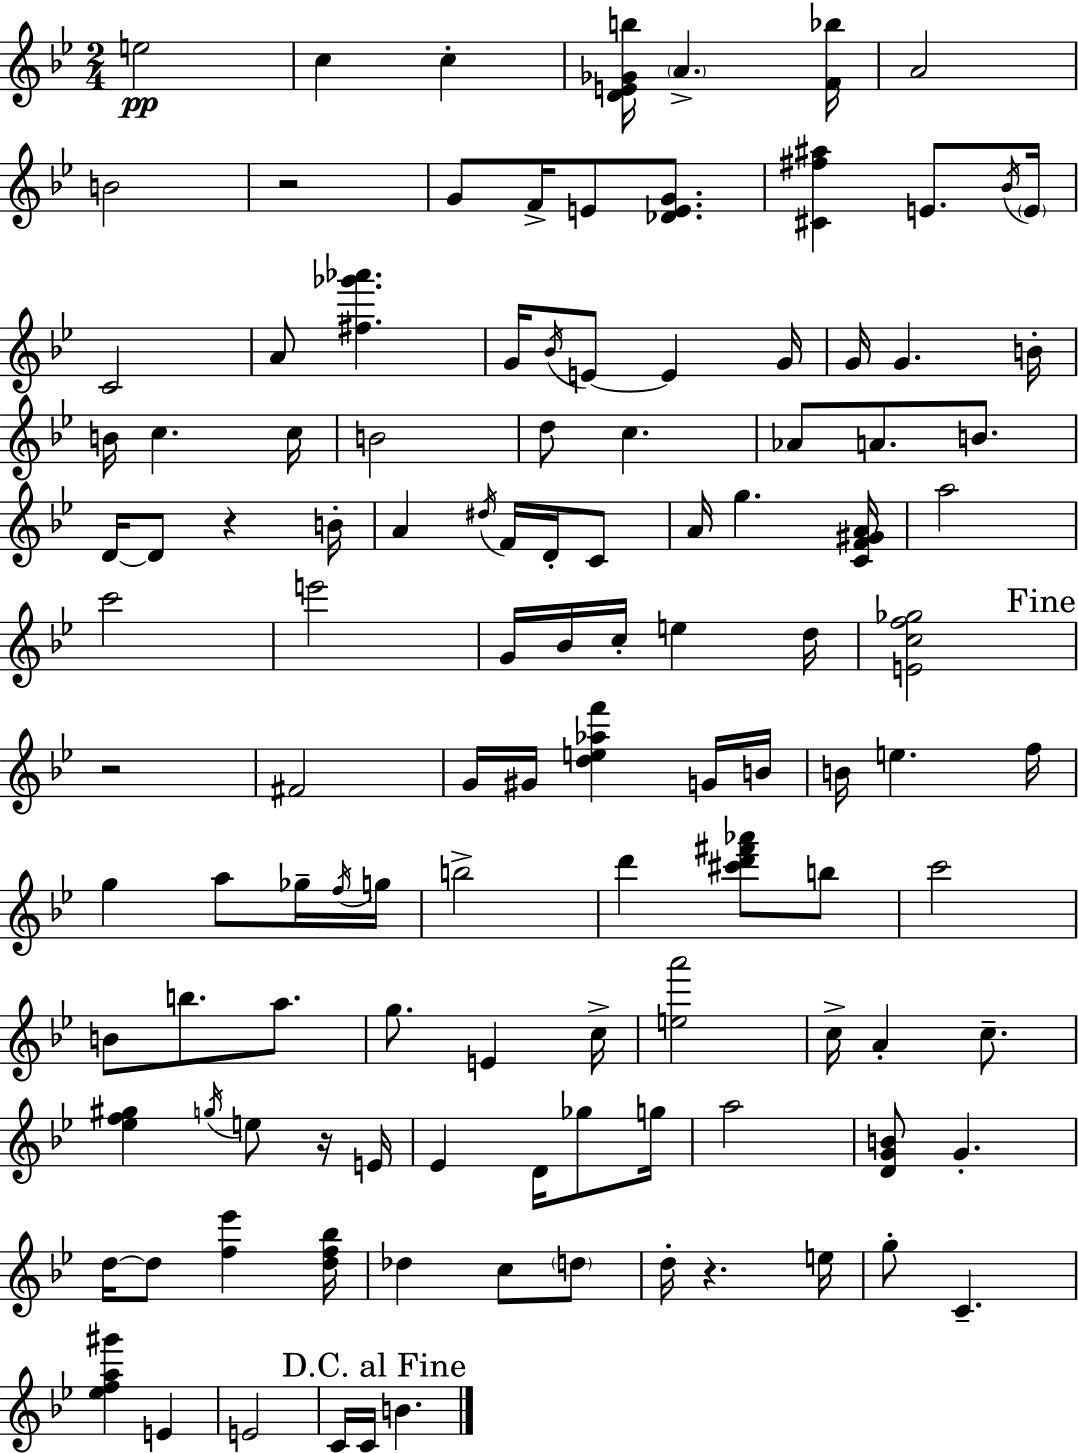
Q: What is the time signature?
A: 2/4